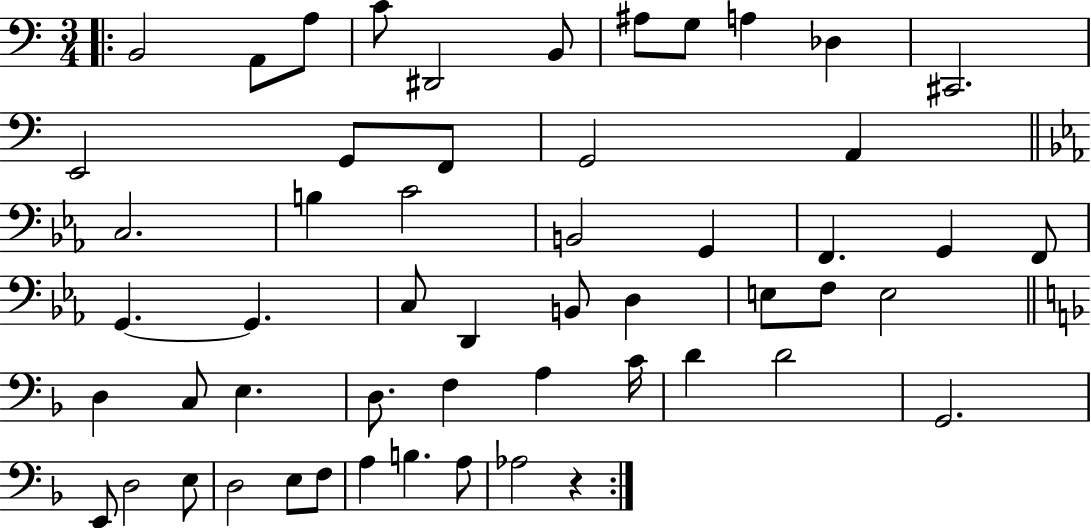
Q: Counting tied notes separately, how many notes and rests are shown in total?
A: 54